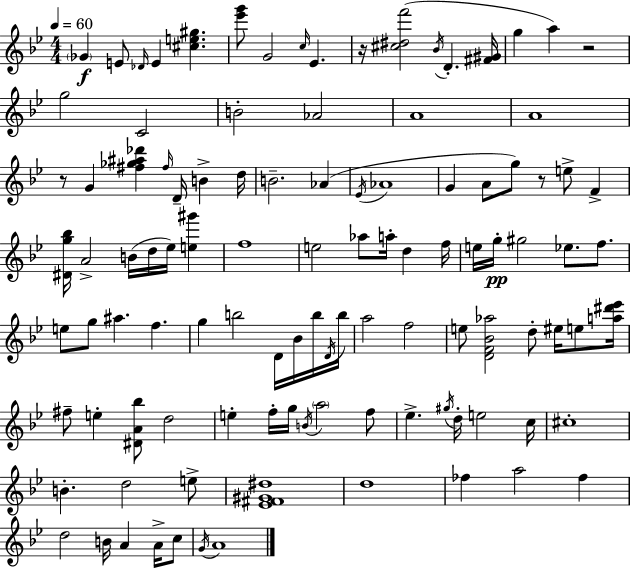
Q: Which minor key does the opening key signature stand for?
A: G minor